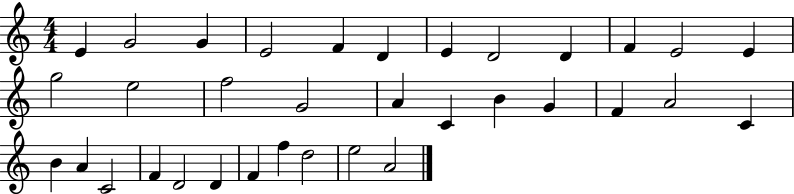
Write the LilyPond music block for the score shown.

{
  \clef treble
  \numericTimeSignature
  \time 4/4
  \key c \major
  e'4 g'2 g'4 | e'2 f'4 d'4 | e'4 d'2 d'4 | f'4 e'2 e'4 | \break g''2 e''2 | f''2 g'2 | a'4 c'4 b'4 g'4 | f'4 a'2 c'4 | \break b'4 a'4 c'2 | f'4 d'2 d'4 | f'4 f''4 d''2 | e''2 a'2 | \break \bar "|."
}